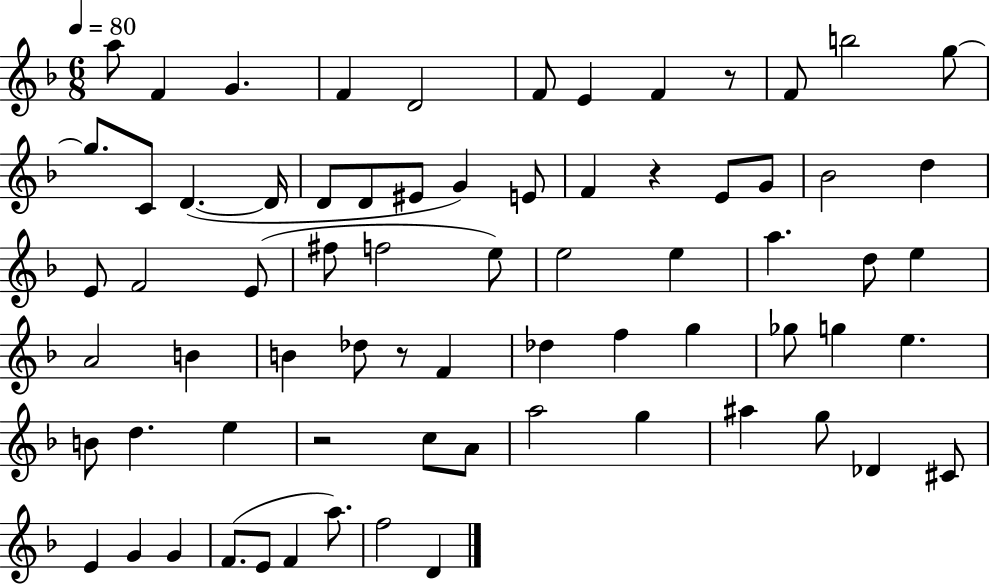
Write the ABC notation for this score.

X:1
T:
M:6/8
L:1/8
Q:1/4=80
K:F
a F2 G3 | F2 D4 | F E2 F2 z | F =b4 g- |
g3/2 C (D3- D/2 | D D ^E G2) =E | F2 z2 E G | B4 d2 |
E F4 (E | ^f =f4 e) | e4 e2 | a3 d e2 |
A4 =B2 | =B2 _d z F2 | _d2 f2 g2 | _g =g2 e3 |
=B d3 e2 | z4 c A | a4 g2 | ^a2 g _D2 ^C |
E2 G2 G2 | (F3/2 E F2 a3/2) | f4 D2 |]